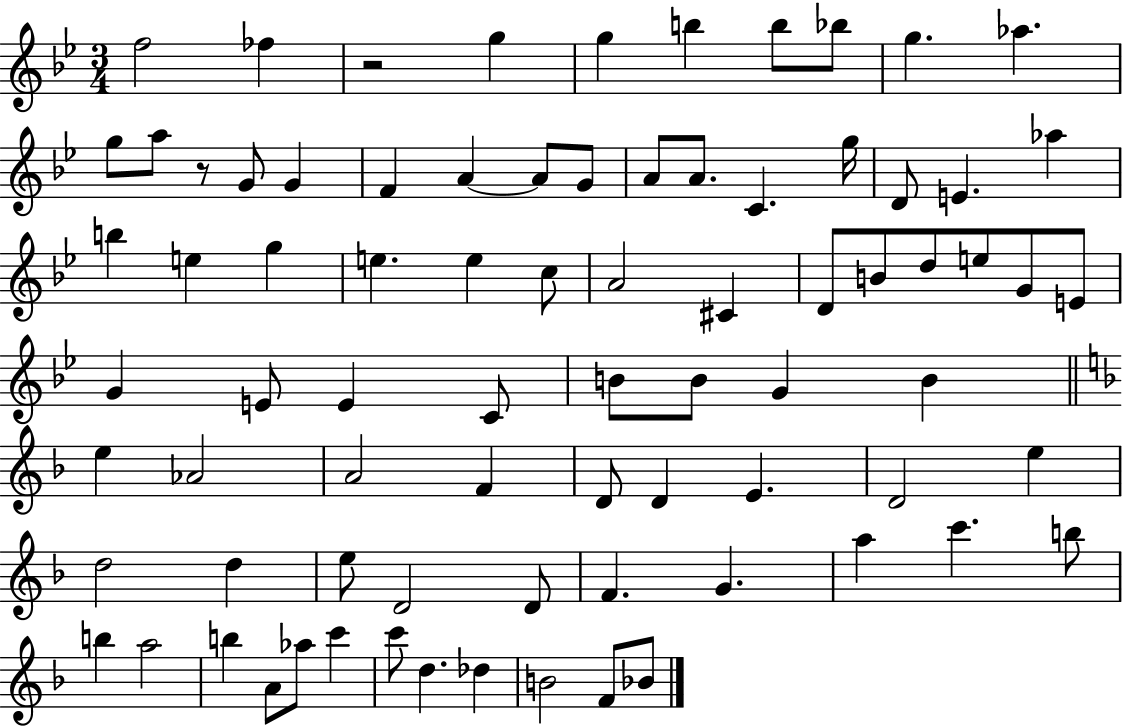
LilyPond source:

{
  \clef treble
  \numericTimeSignature
  \time 3/4
  \key bes \major
  f''2 fes''4 | r2 g''4 | g''4 b''4 b''8 bes''8 | g''4. aes''4. | \break g''8 a''8 r8 g'8 g'4 | f'4 a'4~ a'8 g'8 | a'8 a'8. c'4. g''16 | d'8 e'4. aes''4 | \break b''4 e''4 g''4 | e''4. e''4 c''8 | a'2 cis'4 | d'8 b'8 d''8 e''8 g'8 e'8 | \break g'4 e'8 e'4 c'8 | b'8 b'8 g'4 b'4 | \bar "||" \break \key d \minor e''4 aes'2 | a'2 f'4 | d'8 d'4 e'4. | d'2 e''4 | \break d''2 d''4 | e''8 d'2 d'8 | f'4. g'4. | a''4 c'''4. b''8 | \break b''4 a''2 | b''4 a'8 aes''8 c'''4 | c'''8 d''4. des''4 | b'2 f'8 bes'8 | \break \bar "|."
}